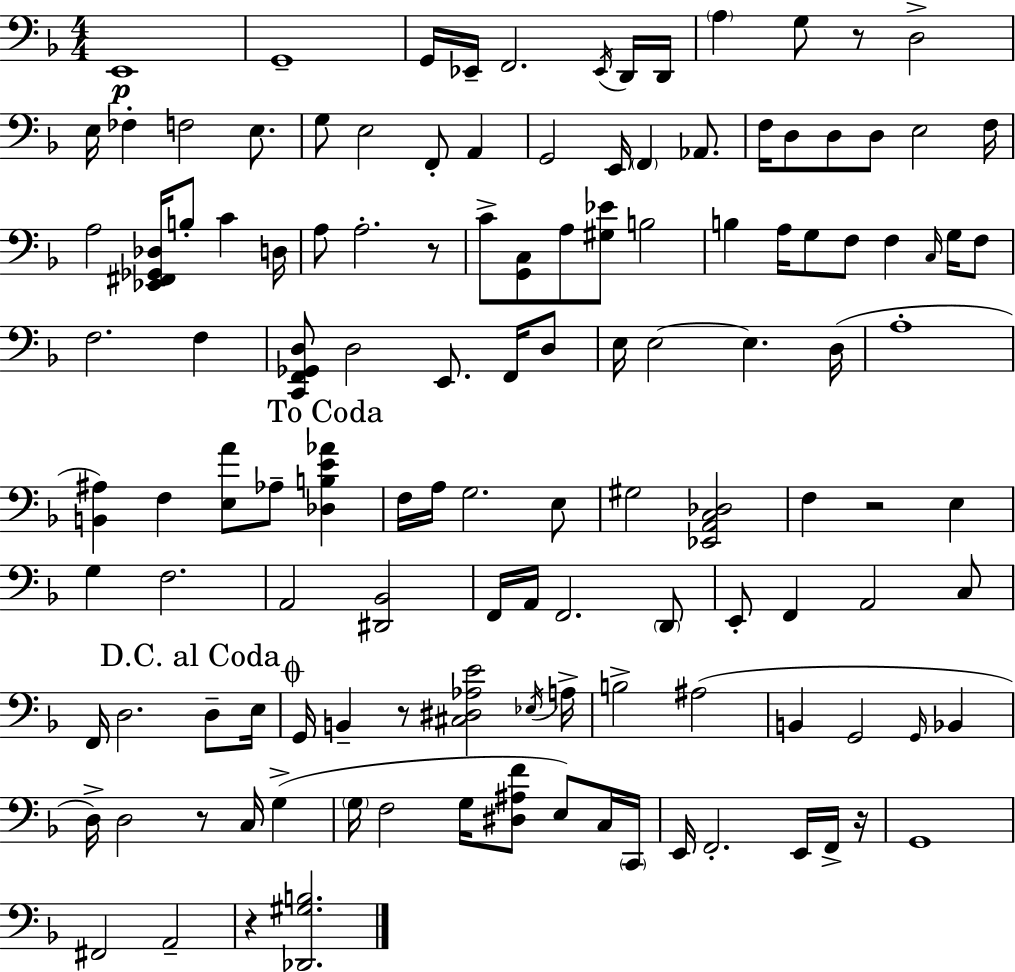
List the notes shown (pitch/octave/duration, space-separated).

E2/w G2/w G2/s Eb2/s F2/h. {Eb2/s} D2/s D2/s A3/q G3/e R/e D3/h E3/s Fb3/q F3/h E3/e. G3/e E3/h F2/e A2/q G2/h E2/s F2/q Ab2/e. F3/s D3/e D3/e D3/e E3/h F3/s A3/h [Eb2,F#2,Gb2,Db3]/s B3/e C4/q D3/s A3/e A3/h. R/e C4/e [G2,C3]/e A3/e [G#3,Eb4]/e B3/h B3/q A3/s G3/e F3/e F3/q {C3/s} G3/s F3/e F3/h. F3/q [C2,F2,Gb2,D3]/e D3/h E2/e. F2/s D3/e E3/s E3/h E3/q. D3/s A3/w [B2,A#3]/q F3/q [E3,A4]/e Ab3/e [Db3,B3,E4,Ab4]/q F3/s A3/s G3/h. E3/e G#3/h [Eb2,A2,C3,Db3]/h F3/q R/h E3/q G3/q F3/h. A2/h [D#2,Bb2]/h F2/s A2/s F2/h. D2/e E2/e F2/q A2/h C3/e F2/s D3/h. D3/e E3/s G2/s B2/q R/e [C#3,D#3,Ab3,E4]/h {Eb3/s} A3/s B3/h A#3/h B2/q G2/h {G2/s} Bb2/q D3/s D3/h R/e C3/s G3/q G3/s F3/h G3/s [D#3,A#3,F4]/e E3/e C3/s C2/s E2/s F2/h. E2/s F2/s R/s G2/w F#2/h A2/h R/q [Db2,G#3,B3]/h.